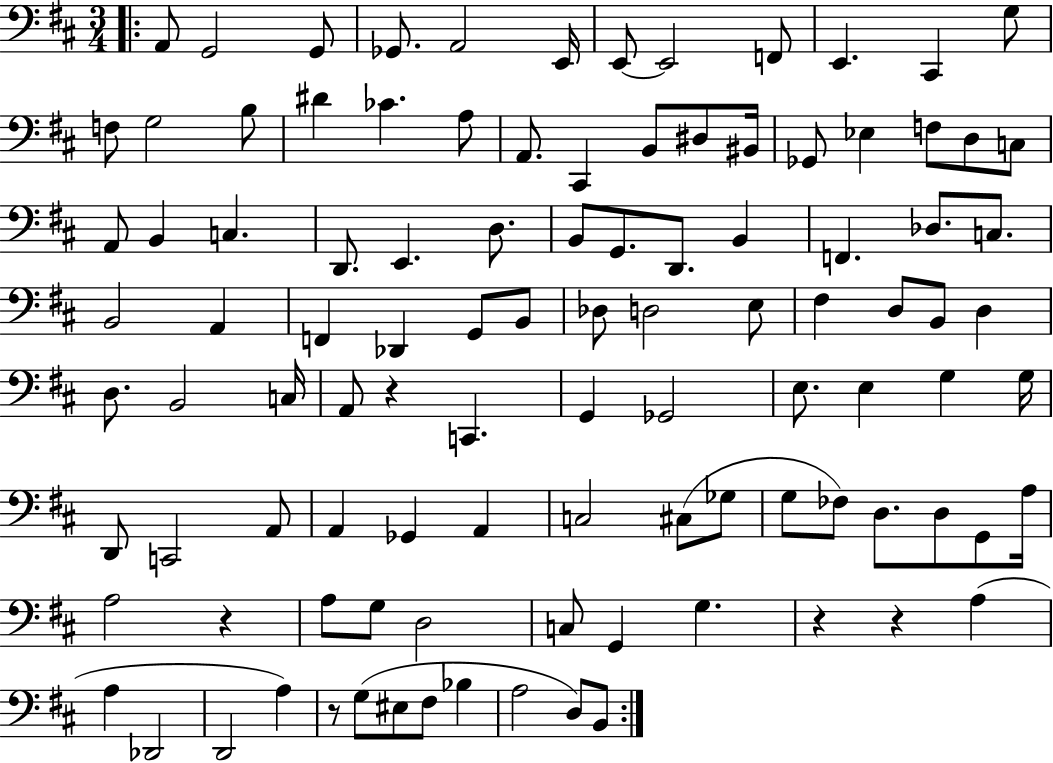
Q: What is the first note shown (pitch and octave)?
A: A2